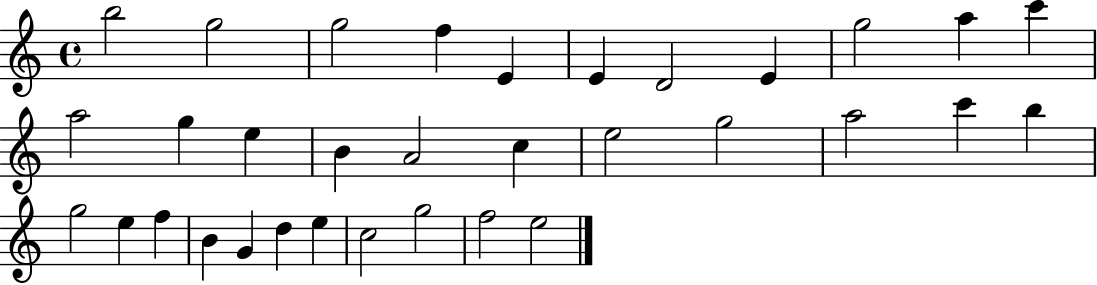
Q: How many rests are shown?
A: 0